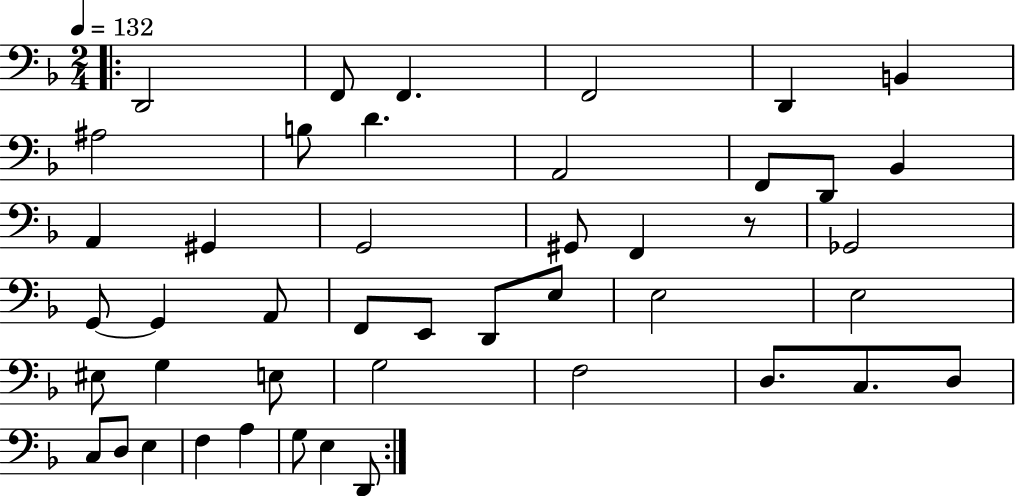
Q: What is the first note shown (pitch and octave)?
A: D2